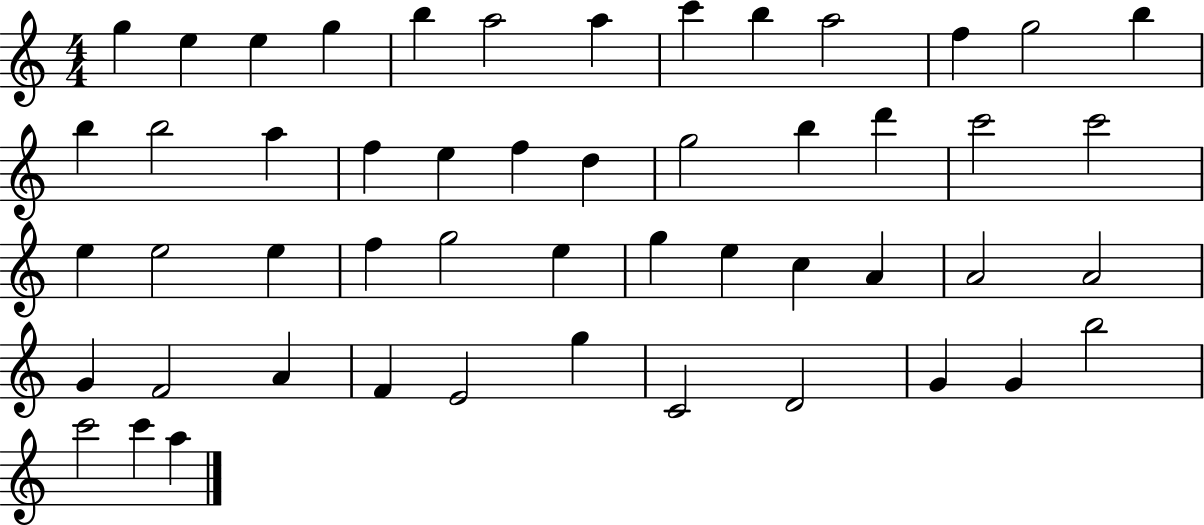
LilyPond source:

{
  \clef treble
  \numericTimeSignature
  \time 4/4
  \key c \major
  g''4 e''4 e''4 g''4 | b''4 a''2 a''4 | c'''4 b''4 a''2 | f''4 g''2 b''4 | \break b''4 b''2 a''4 | f''4 e''4 f''4 d''4 | g''2 b''4 d'''4 | c'''2 c'''2 | \break e''4 e''2 e''4 | f''4 g''2 e''4 | g''4 e''4 c''4 a'4 | a'2 a'2 | \break g'4 f'2 a'4 | f'4 e'2 g''4 | c'2 d'2 | g'4 g'4 b''2 | \break c'''2 c'''4 a''4 | \bar "|."
}